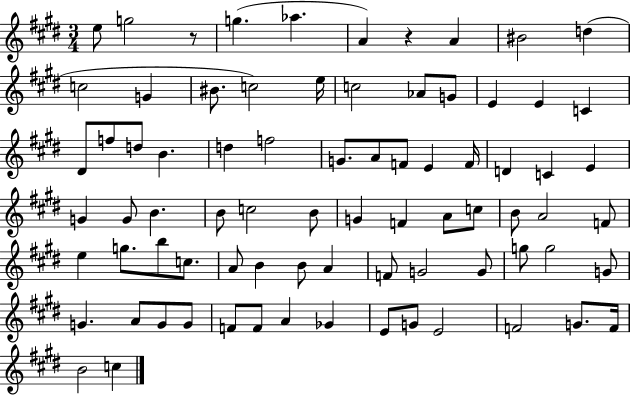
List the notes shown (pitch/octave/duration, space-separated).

E5/e G5/h R/e G5/q. Ab5/q. A4/q R/q A4/q B#4/h D5/q C5/h G4/q B#4/e. C5/h E5/s C5/h Ab4/e G4/e E4/q E4/q C4/q D#4/e F5/e D5/e B4/q. D5/q F5/h G4/e. A4/e F4/e E4/q F4/s D4/q C4/q E4/q G4/q G4/e B4/q. B4/e C5/h B4/e G4/q F4/q A4/e C5/e B4/e A4/h F4/e E5/q G5/e. B5/e C5/e. A4/e B4/q B4/e A4/q F4/e G4/h G4/e G5/e G5/h G4/e G4/q. A4/e G4/e G4/e F4/e F4/e A4/q Gb4/q E4/e G4/e E4/h F4/h G4/e. F4/s B4/h C5/q